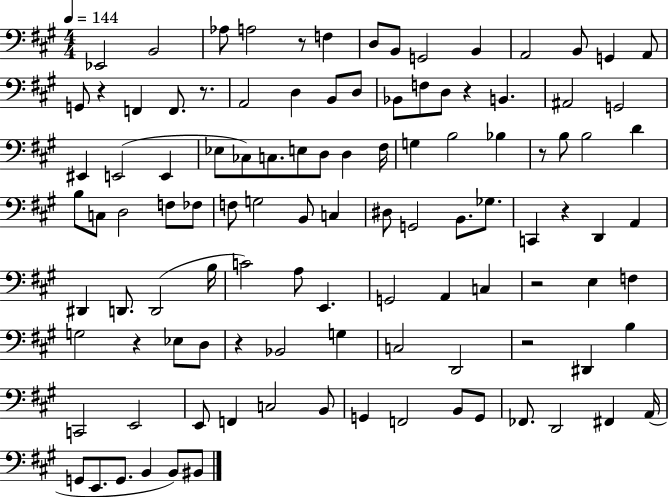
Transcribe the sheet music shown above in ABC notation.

X:1
T:
M:4/4
L:1/8
Q:1/4=144
K:A clef=bass
_E,,4 B,,4 | _A, =A,4 z =F,2 | D, B,, =G,,4 B,,2 | A,,4 B,, =G,,2 A,, |
=G,, z2 =F,,2 =F,,3/2 z3/2 | A,,4 D,2 B,, D, | _B,, =F, D, z2 =B,,3 | ^A,,4 =G,,4 |
^E,,2 (=E,,4 =E,,2 | _E, _C,) =C,3/2 =E, D, D,2 F,/2 | =G,2 B,4 _B,2 | z B, B,4 D2 |
B, =C, D,4 =F, _F, | =F, =G,4 B,, =C,2 | ^D, =G,,4 B,,3/2 _G,3/2 | =C,,2 z2 D,,2 A,,2 |
^D,,2 =D,,3/2 (=D,,4 B,/2 | =C4) A, E,,3 | =G,,4 A,,2 =C,2 | z4 E,2 =F,2 |
=G,4 z2 _E, D, | z2 _B,,4 =G,2 | =C,4 D,,4 | z4 ^D,,2 B,2 |
=C,,4 E,,4 | E,, =F,,2 =C,4 B,, | =G,,2 =F,,4 B,, =G,, | _F,,3/2 D,,4 ^F,,2 (A,,/2 |
=G,, E,,3/2 =G,,3/2 B,,2 B,,) ^B,, |]